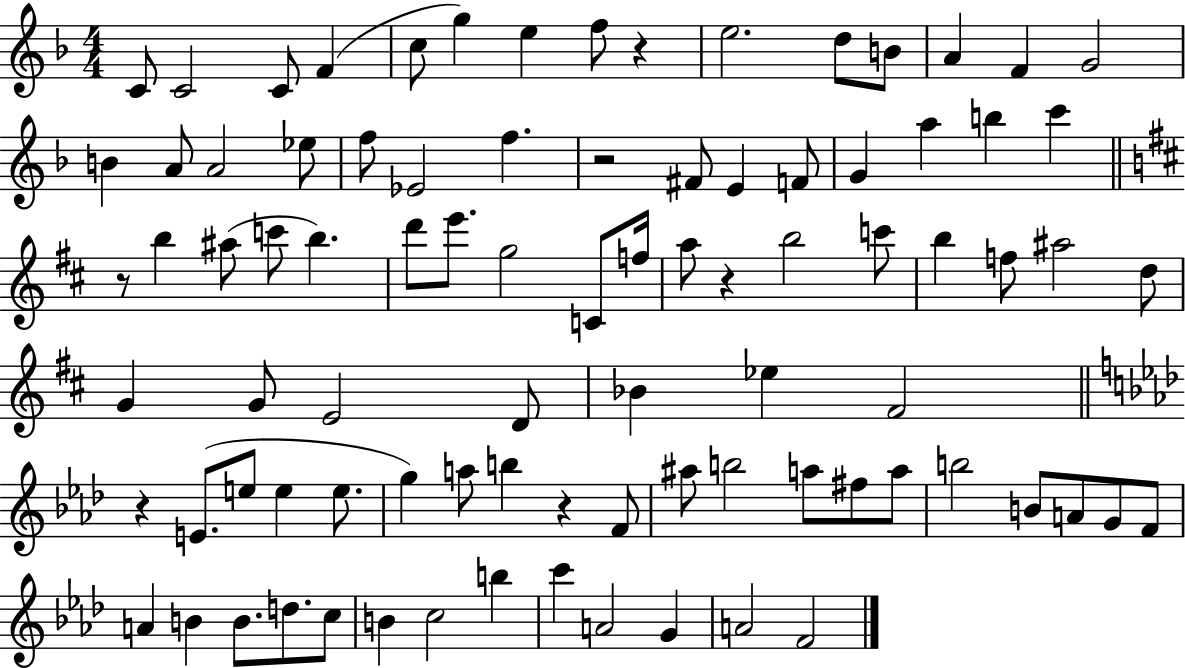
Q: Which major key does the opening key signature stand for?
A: F major